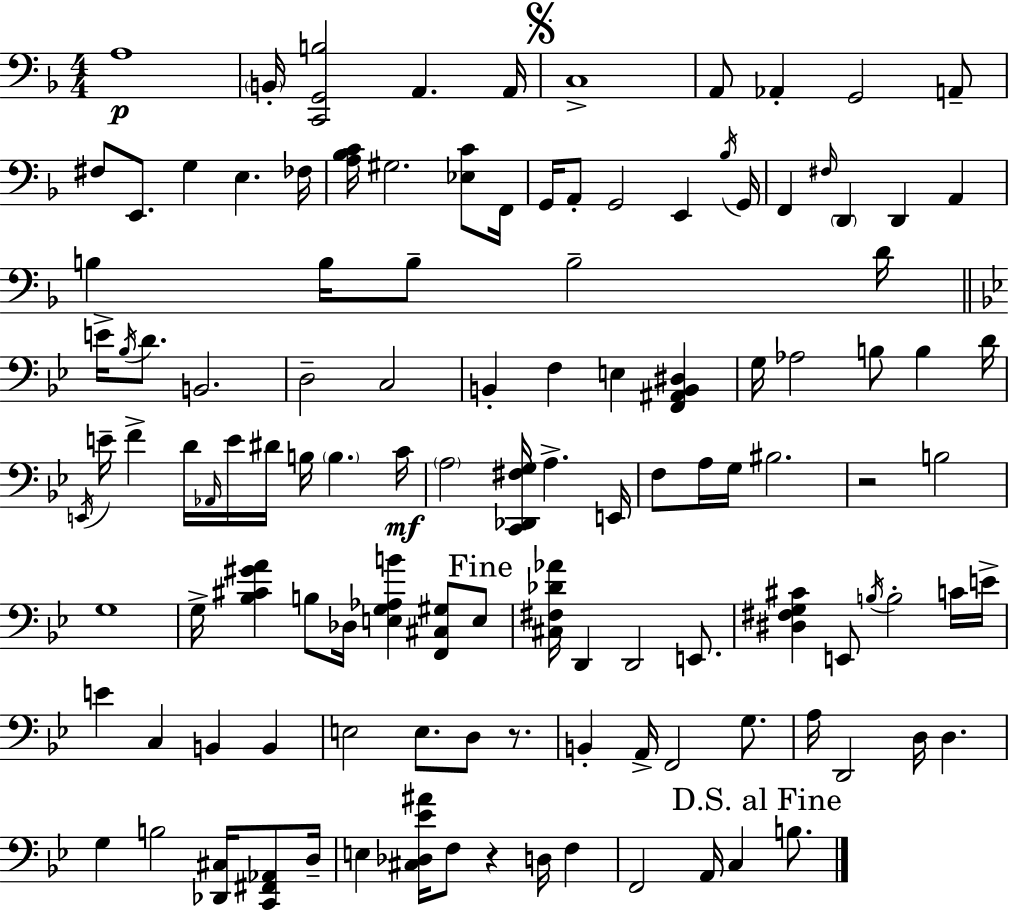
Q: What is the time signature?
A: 4/4